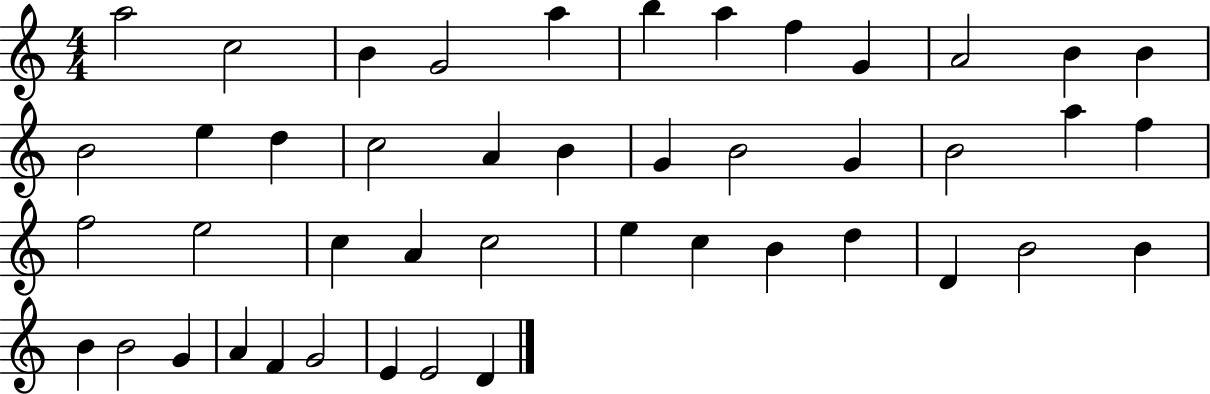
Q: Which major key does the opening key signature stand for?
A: C major